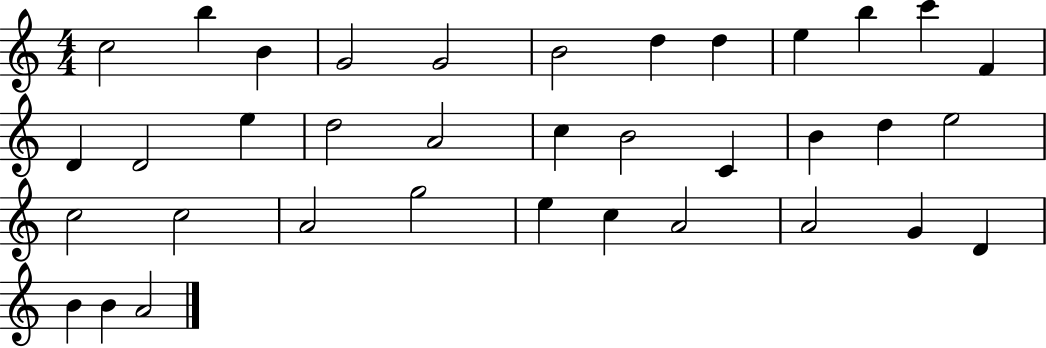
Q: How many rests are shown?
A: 0